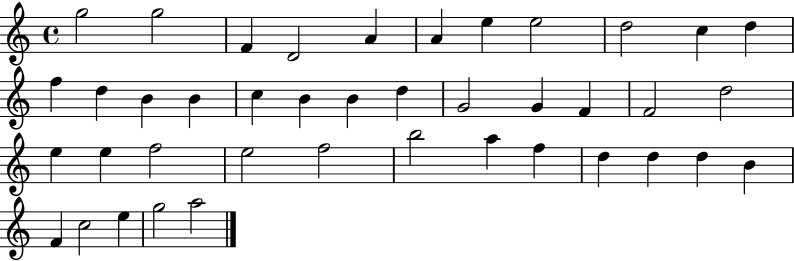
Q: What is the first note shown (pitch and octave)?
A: G5